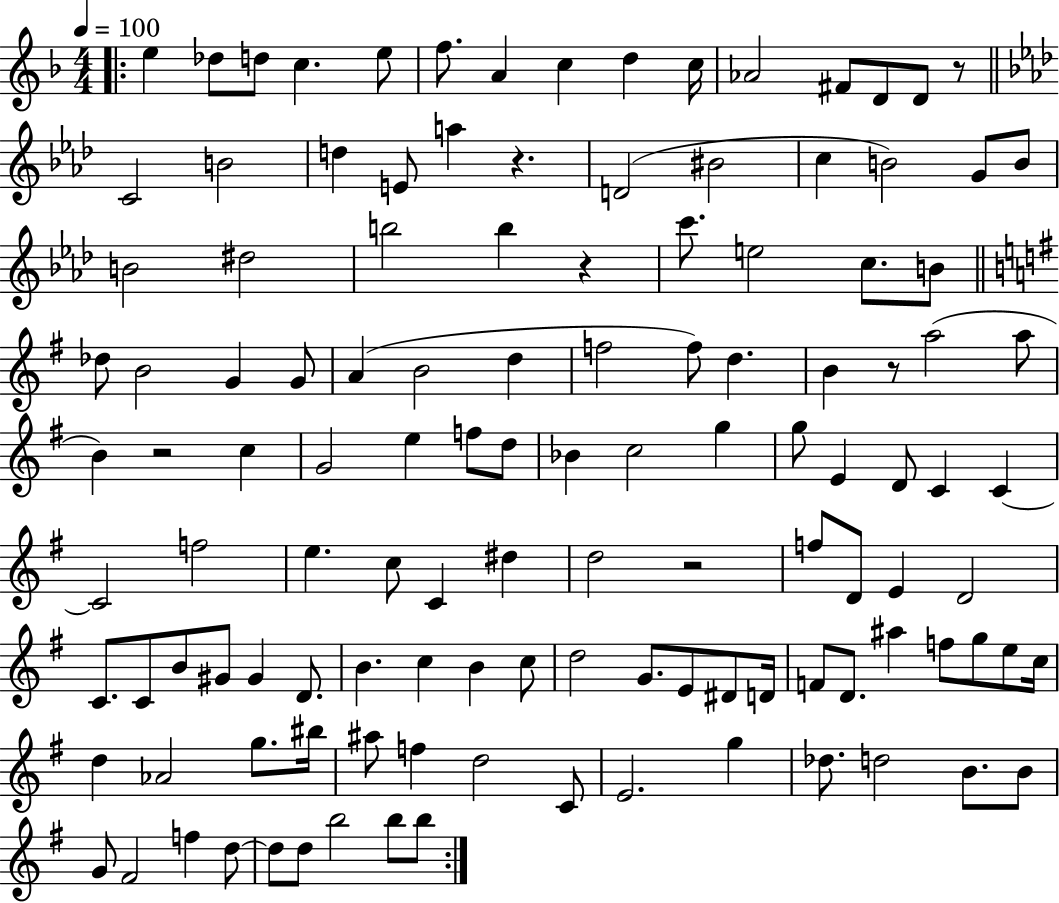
E5/q Db5/e D5/e C5/q. E5/e F5/e. A4/q C5/q D5/q C5/s Ab4/h F#4/e D4/e D4/e R/e C4/h B4/h D5/q E4/e A5/q R/q. D4/h B#4/h C5/q B4/h G4/e B4/e B4/h D#5/h B5/h B5/q R/q C6/e. E5/h C5/e. B4/e Db5/e B4/h G4/q G4/e A4/q B4/h D5/q F5/h F5/e D5/q. B4/q R/e A5/h A5/e B4/q R/h C5/q G4/h E5/q F5/e D5/e Bb4/q C5/h G5/q G5/e E4/q D4/e C4/q C4/q C4/h F5/h E5/q. C5/e C4/q D#5/q D5/h R/h F5/e D4/e E4/q D4/h C4/e. C4/e B4/e G#4/e G#4/q D4/e. B4/q. C5/q B4/q C5/e D5/h G4/e. E4/e D#4/e D4/s F4/e D4/e. A#5/q F5/e G5/e E5/e C5/s D5/q Ab4/h G5/e. B#5/s A#5/e F5/q D5/h C4/e E4/h. G5/q Db5/e. D5/h B4/e. B4/e G4/e F#4/h F5/q D5/e D5/e D5/e B5/h B5/e B5/e